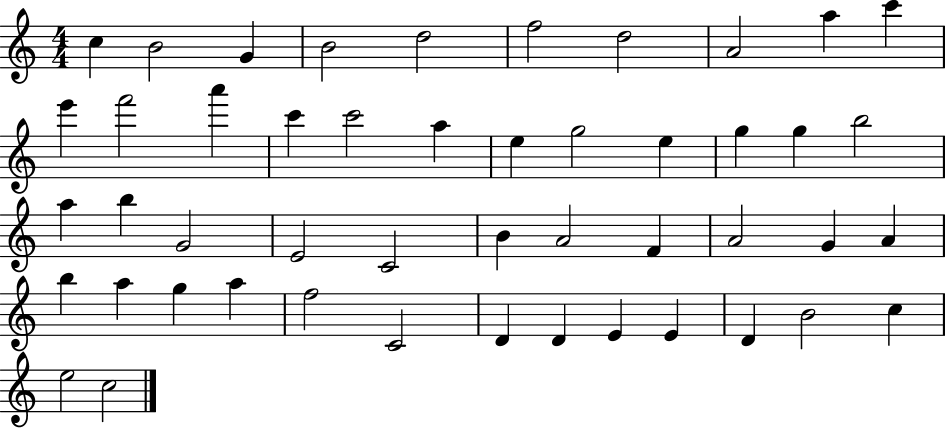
{
  \clef treble
  \numericTimeSignature
  \time 4/4
  \key c \major
  c''4 b'2 g'4 | b'2 d''2 | f''2 d''2 | a'2 a''4 c'''4 | \break e'''4 f'''2 a'''4 | c'''4 c'''2 a''4 | e''4 g''2 e''4 | g''4 g''4 b''2 | \break a''4 b''4 g'2 | e'2 c'2 | b'4 a'2 f'4 | a'2 g'4 a'4 | \break b''4 a''4 g''4 a''4 | f''2 c'2 | d'4 d'4 e'4 e'4 | d'4 b'2 c''4 | \break e''2 c''2 | \bar "|."
}